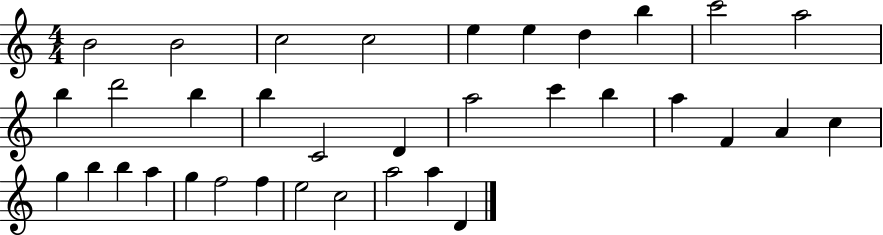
X:1
T:
M:4/4
L:1/8
K:C
B4 B4 | c4 c4 | e2 e2 d2 b2 | c'4 a4 |
b2 d'4 b2 | b2 C4 D2 | a4 c'2 b2 | a2 F2 A2 c2 |
g2 b2 b2 a2 | g2 f4 f2 | e4 c4 | a4 a2 D2 |]